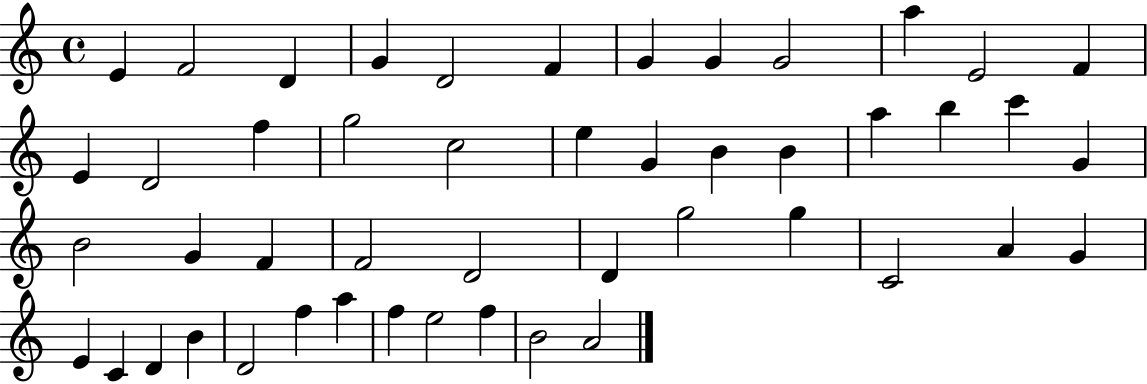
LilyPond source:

{
  \clef treble
  \time 4/4
  \defaultTimeSignature
  \key c \major
  e'4 f'2 d'4 | g'4 d'2 f'4 | g'4 g'4 g'2 | a''4 e'2 f'4 | \break e'4 d'2 f''4 | g''2 c''2 | e''4 g'4 b'4 b'4 | a''4 b''4 c'''4 g'4 | \break b'2 g'4 f'4 | f'2 d'2 | d'4 g''2 g''4 | c'2 a'4 g'4 | \break e'4 c'4 d'4 b'4 | d'2 f''4 a''4 | f''4 e''2 f''4 | b'2 a'2 | \break \bar "|."
}